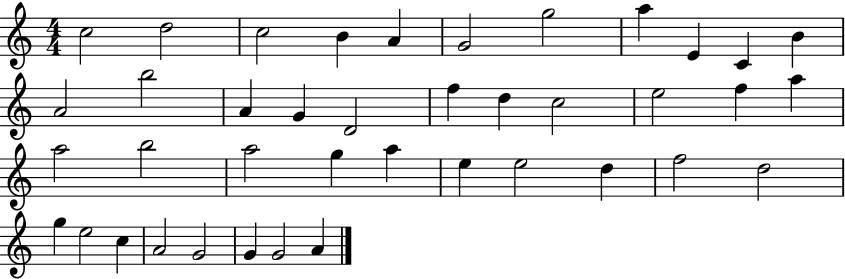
{
  \clef treble
  \numericTimeSignature
  \time 4/4
  \key c \major
  c''2 d''2 | c''2 b'4 a'4 | g'2 g''2 | a''4 e'4 c'4 b'4 | \break a'2 b''2 | a'4 g'4 d'2 | f''4 d''4 c''2 | e''2 f''4 a''4 | \break a''2 b''2 | a''2 g''4 a''4 | e''4 e''2 d''4 | f''2 d''2 | \break g''4 e''2 c''4 | a'2 g'2 | g'4 g'2 a'4 | \bar "|."
}